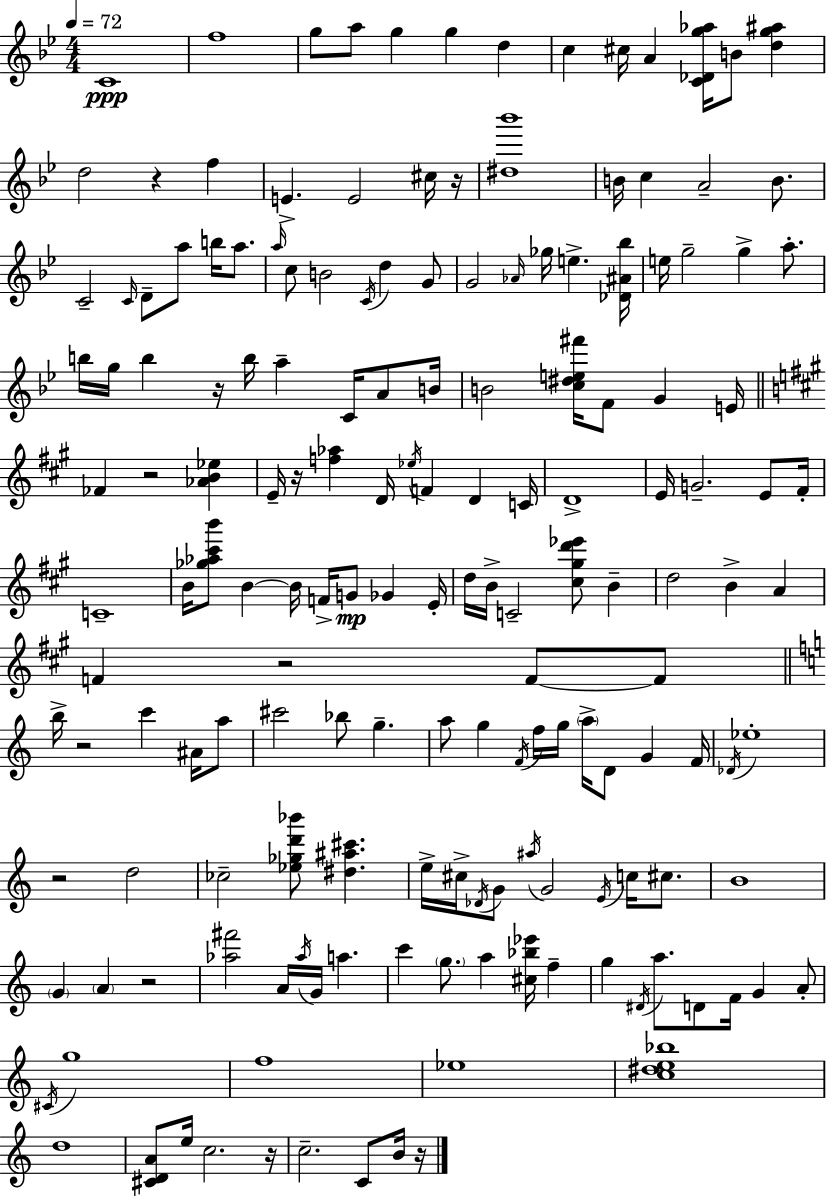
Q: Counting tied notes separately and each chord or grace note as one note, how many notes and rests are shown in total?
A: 165